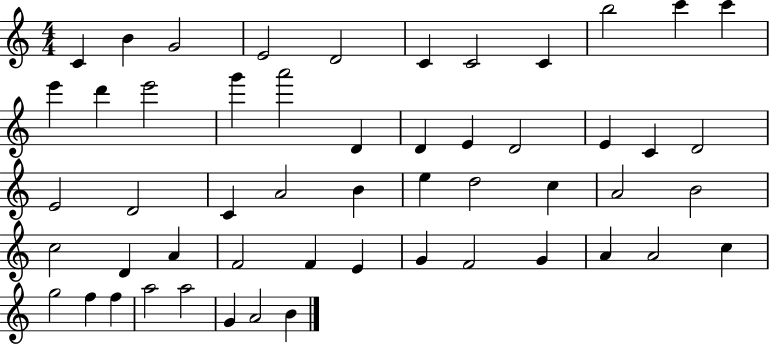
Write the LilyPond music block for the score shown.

{
  \clef treble
  \numericTimeSignature
  \time 4/4
  \key c \major
  c'4 b'4 g'2 | e'2 d'2 | c'4 c'2 c'4 | b''2 c'''4 c'''4 | \break e'''4 d'''4 e'''2 | g'''4 a'''2 d'4 | d'4 e'4 d'2 | e'4 c'4 d'2 | \break e'2 d'2 | c'4 a'2 b'4 | e''4 d''2 c''4 | a'2 b'2 | \break c''2 d'4 a'4 | f'2 f'4 e'4 | g'4 f'2 g'4 | a'4 a'2 c''4 | \break g''2 f''4 f''4 | a''2 a''2 | g'4 a'2 b'4 | \bar "|."
}